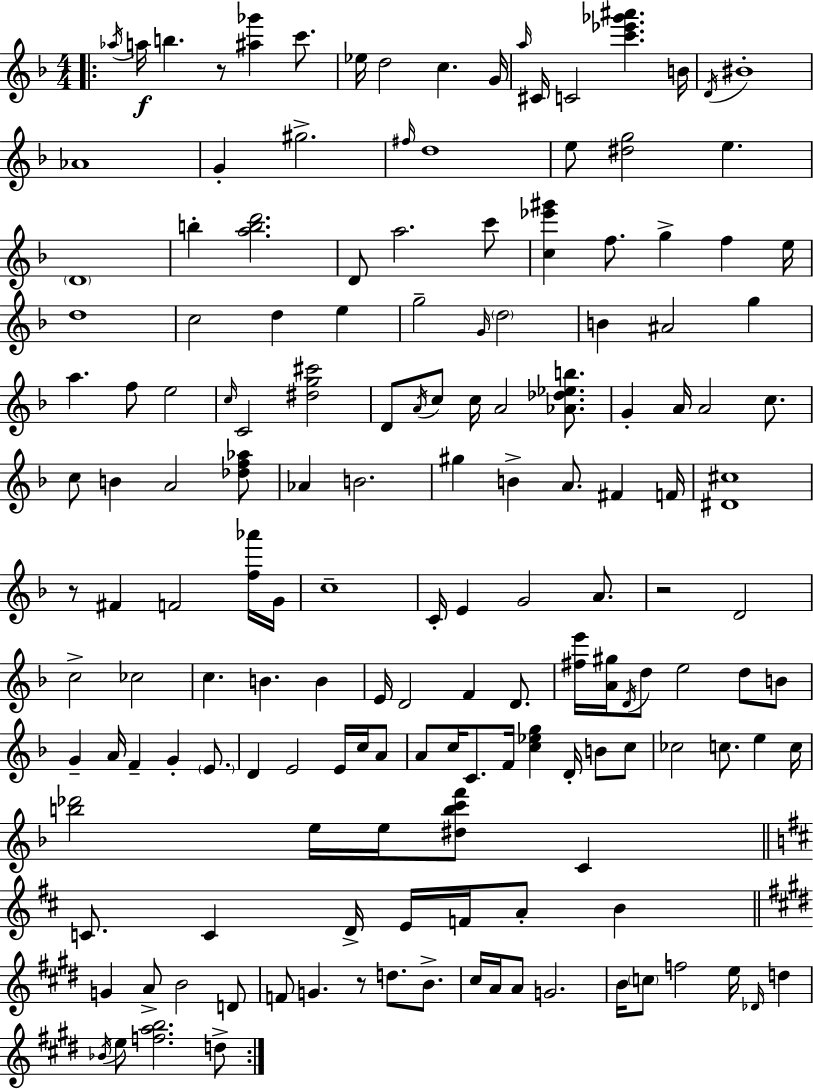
{
  \clef treble
  \numericTimeSignature
  \time 4/4
  \key f \major
  \repeat volta 2 { \bar ".|:" \acciaccatura { aes''16 }\f a''16 b''4. r8 <ais'' ges'''>4 c'''8. | ees''16 d''2 c''4. g'16 | \grace { a''16 } cis'16 c'2 <c''' ees''' ges''' ais'''>4. b'16 | \acciaccatura { d'16 } bis'1-. | \break aes'1 | g'4-. gis''2.-> | \grace { fis''16 } d''1 | e''8 <dis'' g''>2 e''4. | \break \parenthesize d'1 | b''4-. <a'' b'' d'''>2. | d'8 a''2. c'''8 | <c'' ees''' gis'''>4 f''8. g''4-> f''4 e''16 | \break d''1 | c''2 d''4 e''4 | g''2-- \grace { g'16 } \parenthesize d''2 | b'4 ais'2 g''4 | \break a''4. f''8 e''2 | \grace { c''16 } c'2 <dis'' g'' cis'''>2 | d'8 \acciaccatura { a'16 } c''8 c''16 a'2 <aes' des'' ees'' b''>8. | g'4-. a'16 a'2 c''8. | \break c''8 b'4 a'2 <des'' f'' aes''>8 | aes'4 b'2. | gis''4 b'4-> a'8. fis'4 f'16 | <dis' cis''>1 | \break r8 fis'4 f'2 <f'' aes'''>16 g'16 | c''1-- | c'16-. e'4 g'2 a'8. | r2 d'2 | \break c''2-> ces''2 | c''4. b'4. b'4 | e'16 d'2 f'4 d'8. | <fis'' e'''>16 <a' gis''>16 \acciaccatura { d'16 } d''8 e''2 d''8 b'8 | \break g'4-- a'16 f'4-- g'4-. \parenthesize e'8. | d'4 e'2 e'16 c''16 a'8 | a'8 c''16 c'8. f'16 <c'' ees'' g''>4 d'16-. b'8 c''8 | ces''2 c''8. e''4 c''16 | \break <b'' des'''>2 e''16 e''16 <dis'' b'' c''' f'''>8 c'4 | \bar "||" \break \key d \major c'8. c'4 d'16-> e'16 f'16 a'8-. b'4 | \bar "||" \break \key e \major g'4 a'8-> b'2 d'8 | f'8 g'4. r8 d''8. b'8.-> | cis''16 a'16 a'8 g'2. | b'16 \parenthesize c''8 f''2 e''16 \grace { des'16 } d''4 | \break \acciaccatura { bes'16 } e''8 <f'' a'' b''>2. d''8-> | }
}